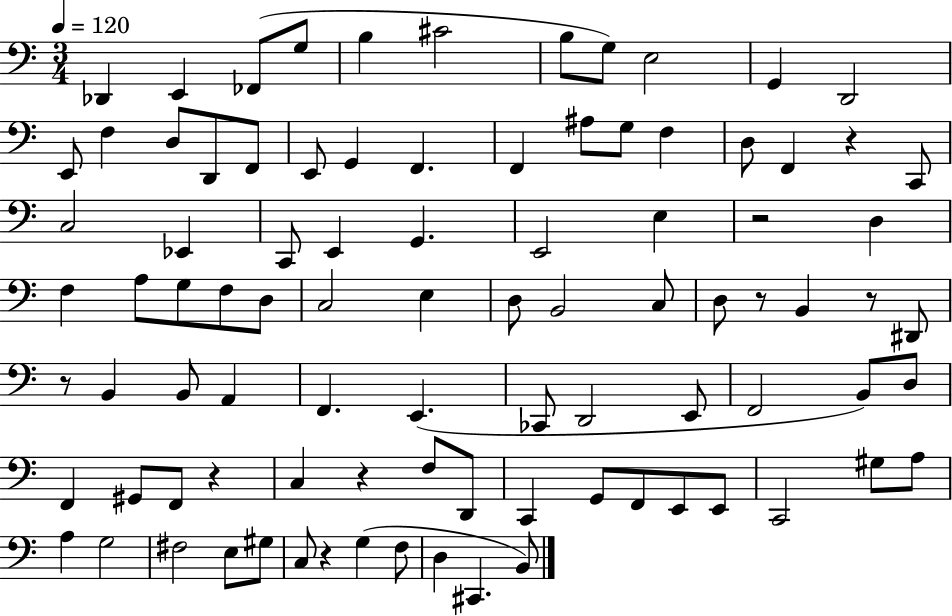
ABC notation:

X:1
T:
M:3/4
L:1/8
Q:1/4=120
K:C clef=bass
_D,,2 E,,2 (_F,, G, | B,2 ^C4 | B, G,) E,4 | G,,2 D,,4 |
E,, F,2 D, D,, F,, | E,, G,,2 F,,3 | F,,2 ^A, G, F,2 | D, F,,2 z2 C,, |
C,4 _E,,2 | C,, E,,2 G,,3 | E,,4 E,2 | z4 D,2 |
F,2 A, G, F, D, | C,4 E,2 | D, B,,4 C, | D, z B,,2 z ^D,, |
z B,,2 B,, A,,2 | F,,3 (E,,3 | _C,, D,,4 E,, | F,,4 B,,) D, |
F,,2 ^G,, F,, z2 | C,2 z2 F, D,, | C,,2 G,, F,, E,, E,, | C,,4 ^G, A, |
A,2 G,4 | ^F,4 E, ^G, | C, z2 (G,2 F, | D,2 ^C,,3 B,,) |]